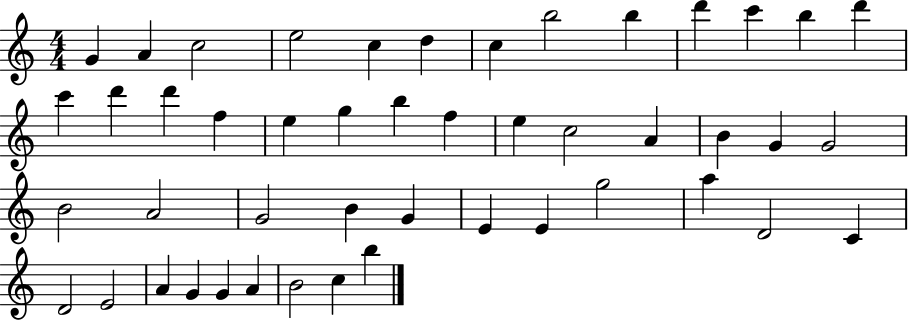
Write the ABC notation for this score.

X:1
T:
M:4/4
L:1/8
K:C
G2 A2 c4 | e4 c2 d2 | c2 b4 b2 | d'2 c'2 b2 d'2 |
c'2 d'2 d'2 f2 | e2 g2 b2 f2 | e2 c4 A2 | B2 G2 G4 |
B4 A4 | G4 B2 G2 | E2 E2 g4 | a2 D4 C2 |
D4 E4 | A2 G2 G2 A2 | B4 c2 b2 |]